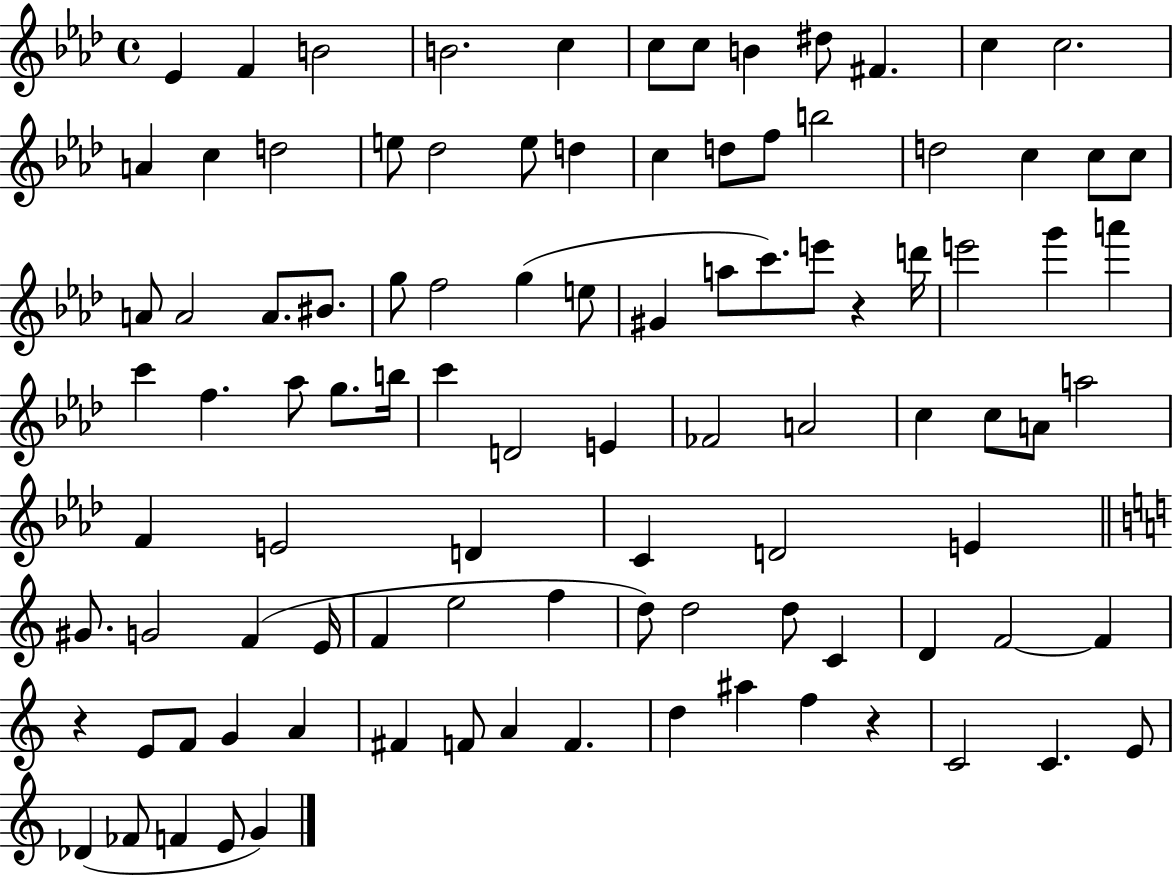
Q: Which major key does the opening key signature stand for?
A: Ab major